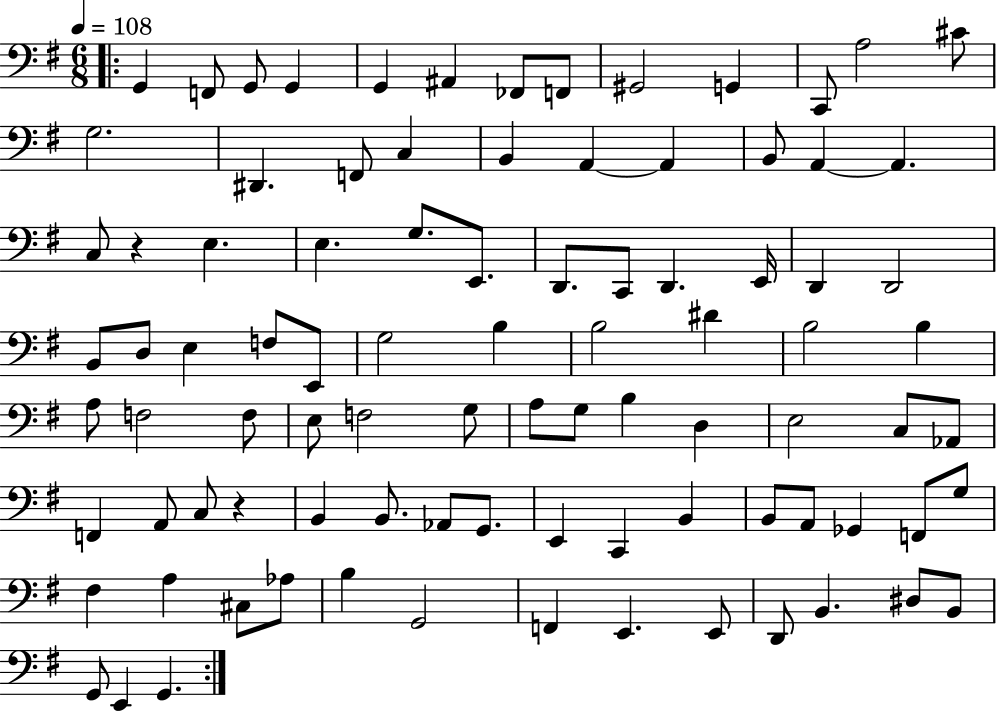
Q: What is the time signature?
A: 6/8